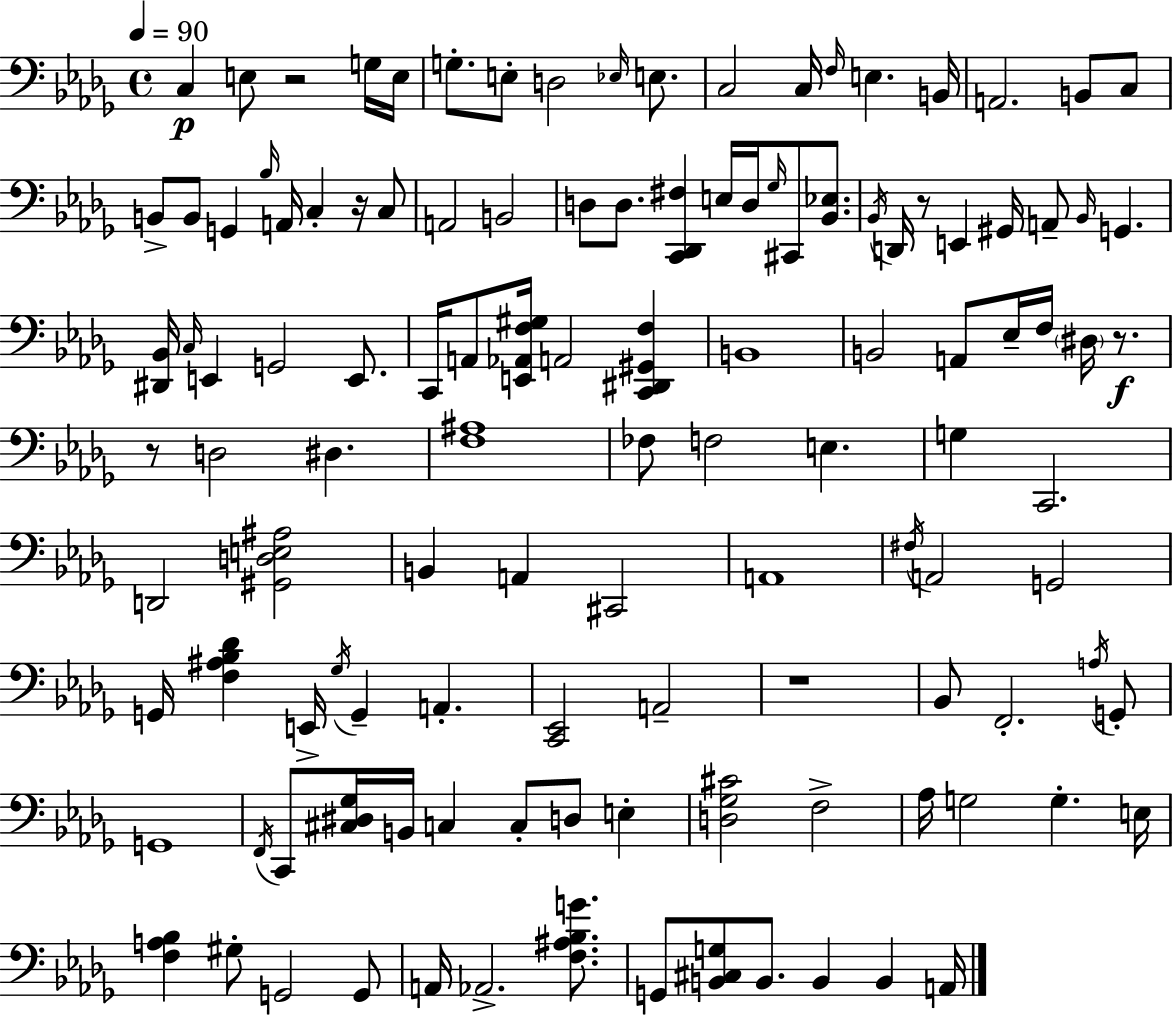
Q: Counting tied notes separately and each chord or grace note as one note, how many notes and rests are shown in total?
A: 120